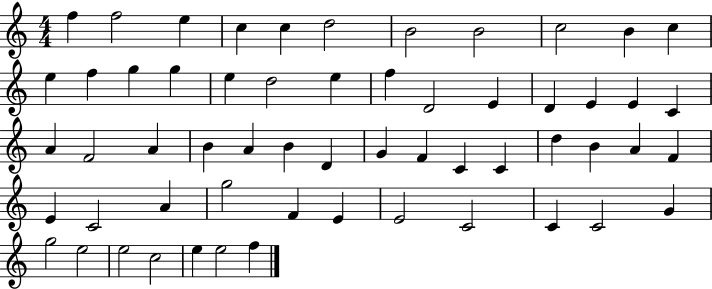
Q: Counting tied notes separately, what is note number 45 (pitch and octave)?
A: F4